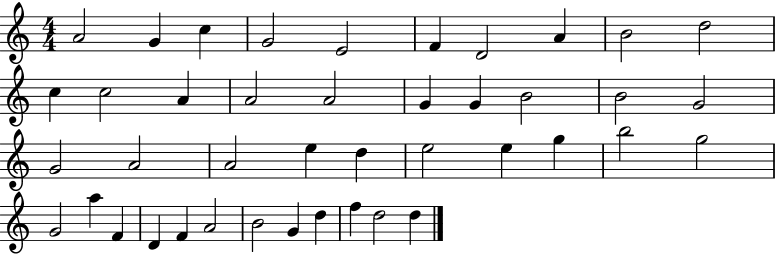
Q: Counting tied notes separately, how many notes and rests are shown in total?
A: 42